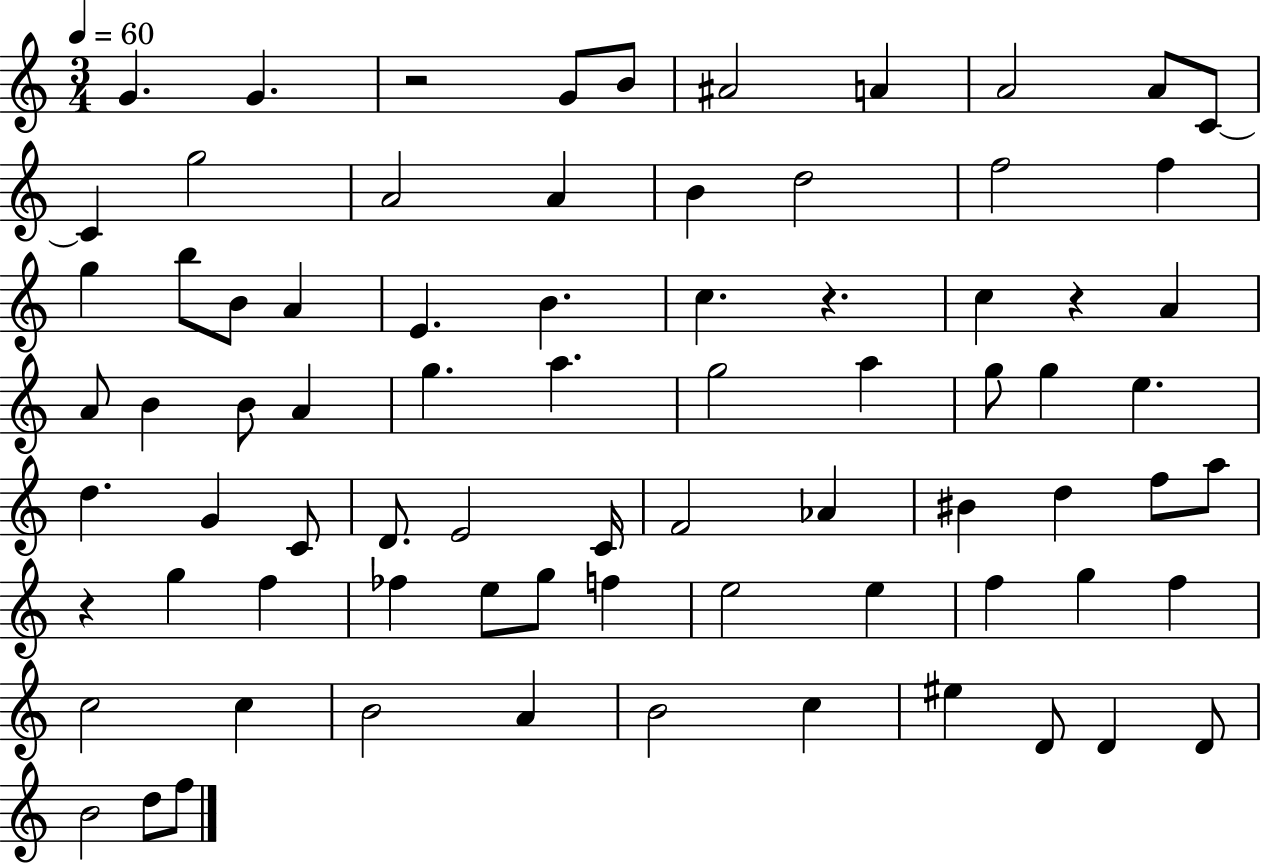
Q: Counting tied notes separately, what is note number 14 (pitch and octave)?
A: B4